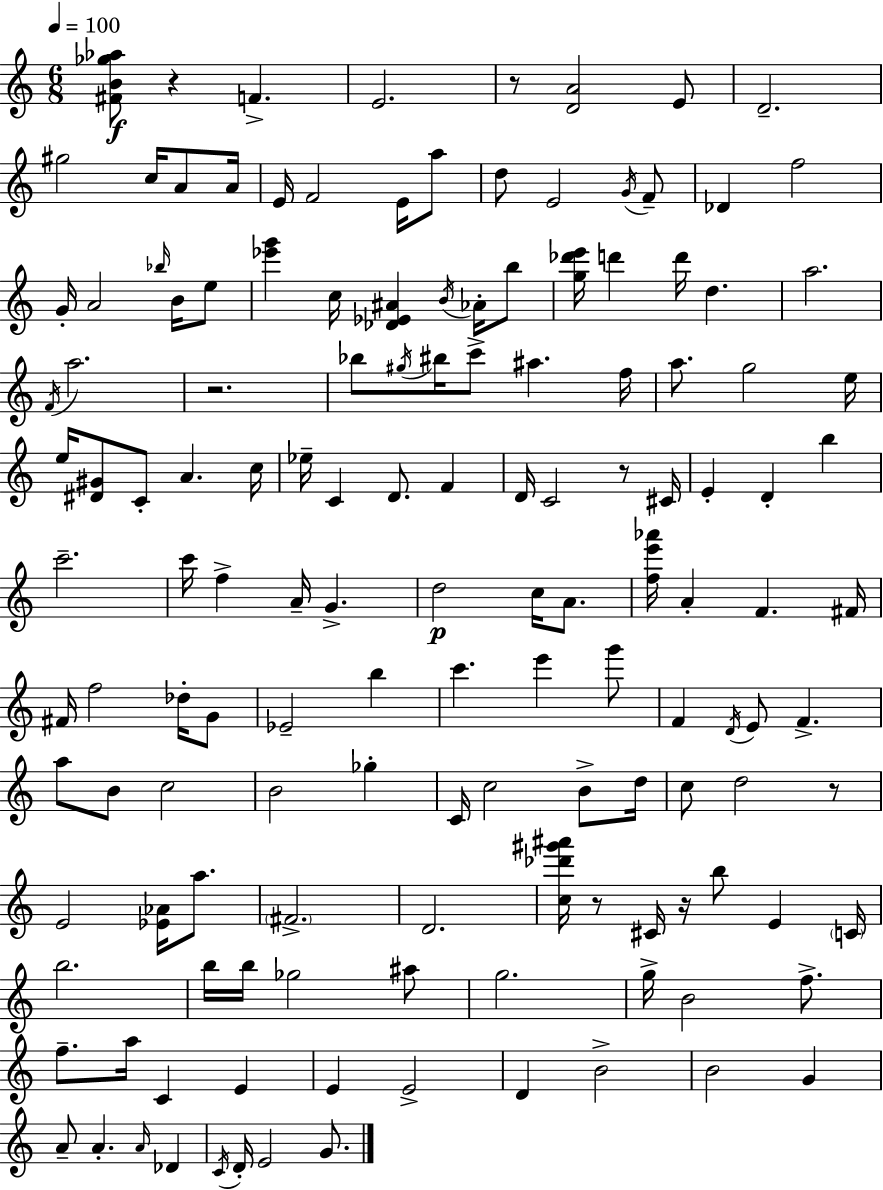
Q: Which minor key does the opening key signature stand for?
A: A minor